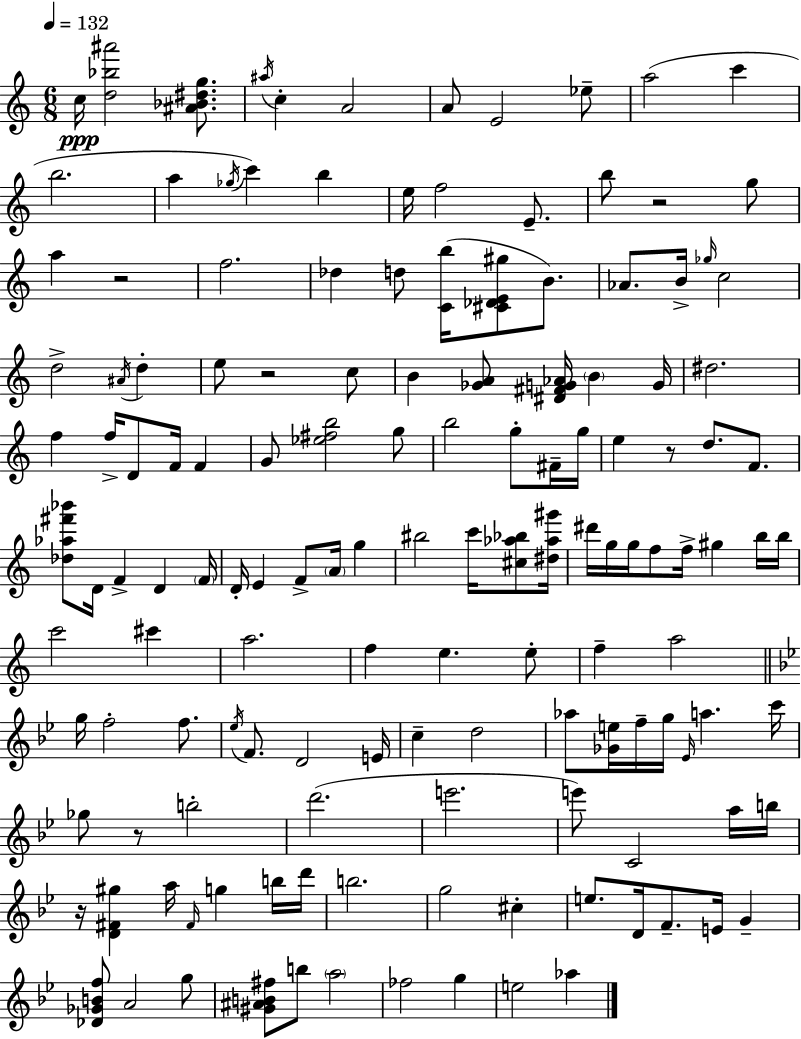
X:1
T:
M:6/8
L:1/8
Q:1/4=132
K:Am
!ppp!c/2 [d_b^a']4 [^A_B^dg]3/2 | {/^a/2} .c2 =A4 | A E4 !tenuto!_e | (a4 c'2 |
b6 | a2 {/_g/2} c'2) b2 | e/2 f4 !tenuto!E3/2 | b z4 g |
a2 z4 | f6 | _d2 =d ([Cb]/2 [^C_DE^g] B3/2) | _A3/2 !accent!B/2 {_g/2} c4 |
!accent!d4 {/^A/2} .d2 | e z4 c | B2 [_GA] [^D^F=G_A]/2 B2 =G/2 | ^d6 |
f2 !accent!f/2 D F/2 F2 | G [_e^fb]4 g | b4 .g !tenuto!^F/2 g/2 | e2 z d3/2 F3/2 |
[_d_a^f'_b'] =D/2 !accent!=F2 =D2 =F/2 | .D/2 E2 !accent!F A/2 g2 | ^b4 c'/2 [^c_a_b] [^d_a^g']/2 | ^d'/2 g/2 g/2 f !accent!f/2 ^g2 b/2 b/2 |
c'4 ^c'2 | a6 | f2 e3 .e | !tenuto!f2 a4 ||
K:Bb
g/2 .f4 f3/2 | {/e/2} F3/2 D4 =E/2 | !tenuto!c2 d4 | _a [_G=e]/2 !tenuto!f/2 =g/2 {_E/2} =a3 c'/2 |
_g z .=b4 | (d'6 | =e'6 | =e') C4 a/2 =b/2 |
z/2 [D^F^g]2 a/2 {^F/2} =g2 =b/2 d'/2 | =b6 | g4 .^c2 | =e3/2 D/2 !tenuto!F3/2 =E/2 !tenuto!G2 |
[_D_G=Bf] A4 =g | [^G^A=B^f] =b =a4 | _f4 g2 | =e4 _a2 |]